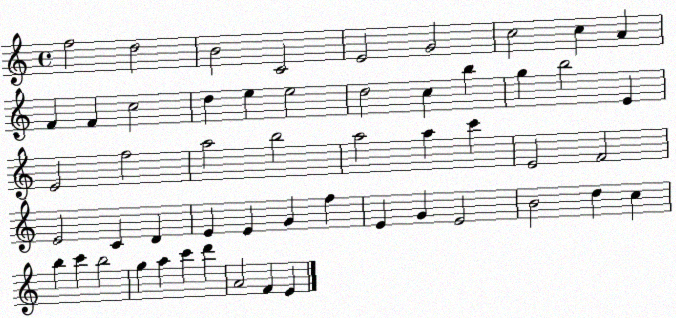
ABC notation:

X:1
T:
M:C
L:1/8
K:C
f4 d4 | B4 C4 | E4 G4 | c4 c2 A2 |
F2 F2 c4 | d2 e2 e4 | d4 c2 b2 | g2 b4 E2 |
E4 f4 | a4 b4 | a4 a2 c'2 | E4 F4 |
E4 C2 D2 | E2 E2 G2 f2 | E2 G2 E4 | B4 d2 c2 |
b2 c'2 b4 | g2 a2 c'2 d'2 | A4 F2 E2 |]